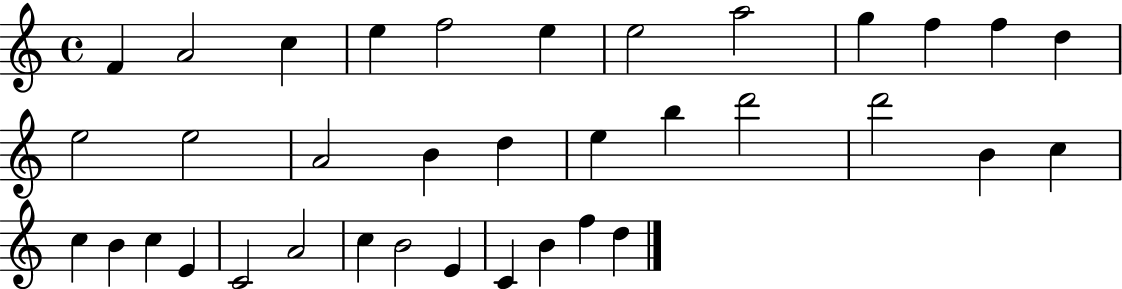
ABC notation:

X:1
T:
M:C
L:1/8
K:C
F2 A4 c2 | e2 f4 e2 | e4 a4 | g2 f2 f2 d2 |
e4 e4 | A4 B2 d2 | e2 b2 d'4 | d'4 B2 c2 |
c2 B2 c2 E2 | C4 A4 | c2 B4 E2 | C2 B2 f2 d2 |]